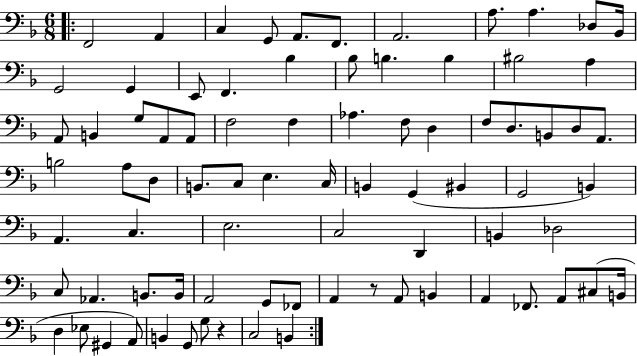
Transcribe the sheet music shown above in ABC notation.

X:1
T:
M:6/8
L:1/8
K:F clef=bass
|: F,,4 A,,2 | C,2 G,, A,,3/2 F,,3/2 | A,,6 | A,3/2 A,3 _D, B,,/2 |
G,,4 G,,2 | E,, F,,3 B,2 | B, =B,3 =B,2 | ^B,4 A,2 |
A,, =B,,2 G, A,, A,, | F,4 F,2 | _A,3 F, D,2 | F, D,3/2 =B,, D, A,,3/2 |
=B,4 A, D, | =B,,3/2 C, E,3 C,/2 | =B,,2 (G,,2 ^B,,2 | G,,4 =B,,2) |
A,,3 C,3 | E,6 | C,4 D,,2 | =B,,2 _D,4 |
C, _A,,3 =B,,3/2 =B,,/2 | A,,4 G,, _F,, | A,,2 z A,, =B,,2 | A,,2 _F,,3/2 A,, (^C, =B,,/2 |
D,2 _E, ^G,,2 A,,) | =B,,2 G,, G, z2 | C,4 =B,,2 :|